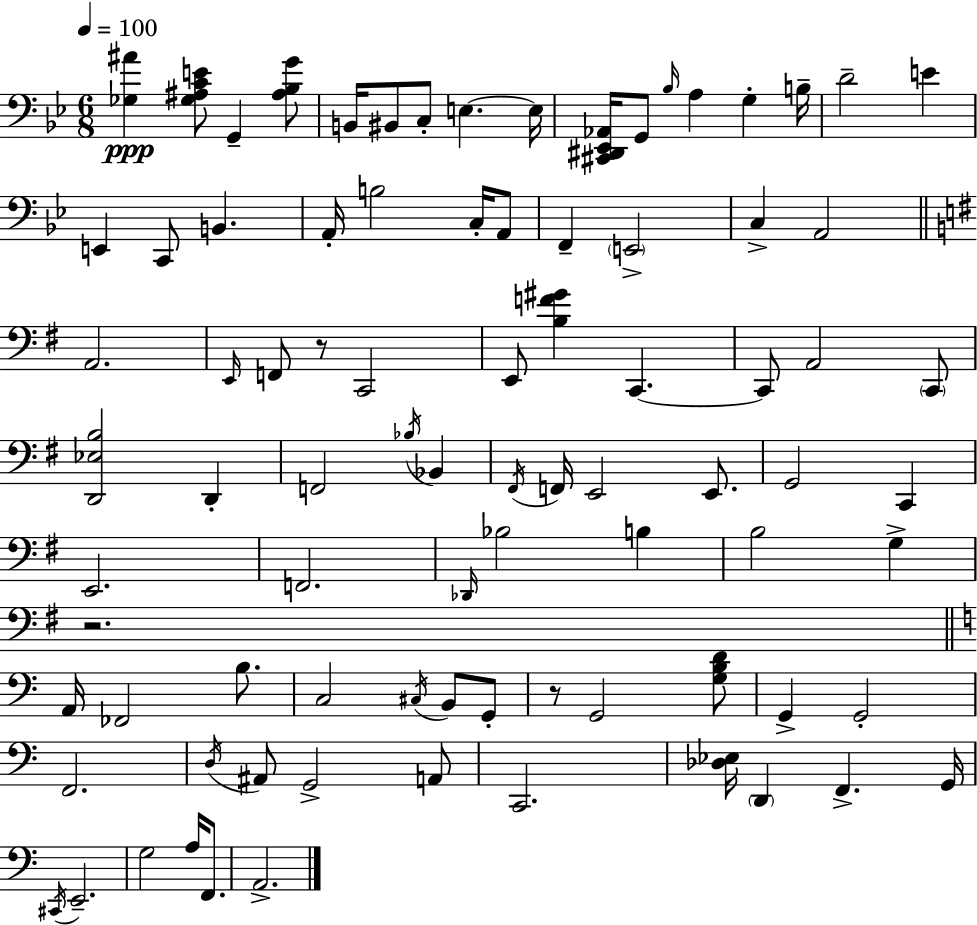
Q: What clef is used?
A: bass